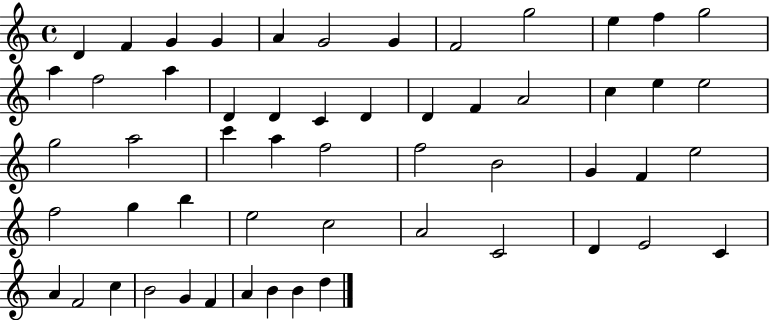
{
  \clef treble
  \time 4/4
  \defaultTimeSignature
  \key c \major
  d'4 f'4 g'4 g'4 | a'4 g'2 g'4 | f'2 g''2 | e''4 f''4 g''2 | \break a''4 f''2 a''4 | d'4 d'4 c'4 d'4 | d'4 f'4 a'2 | c''4 e''4 e''2 | \break g''2 a''2 | c'''4 a''4 f''2 | f''2 b'2 | g'4 f'4 e''2 | \break f''2 g''4 b''4 | e''2 c''2 | a'2 c'2 | d'4 e'2 c'4 | \break a'4 f'2 c''4 | b'2 g'4 f'4 | a'4 b'4 b'4 d''4 | \bar "|."
}